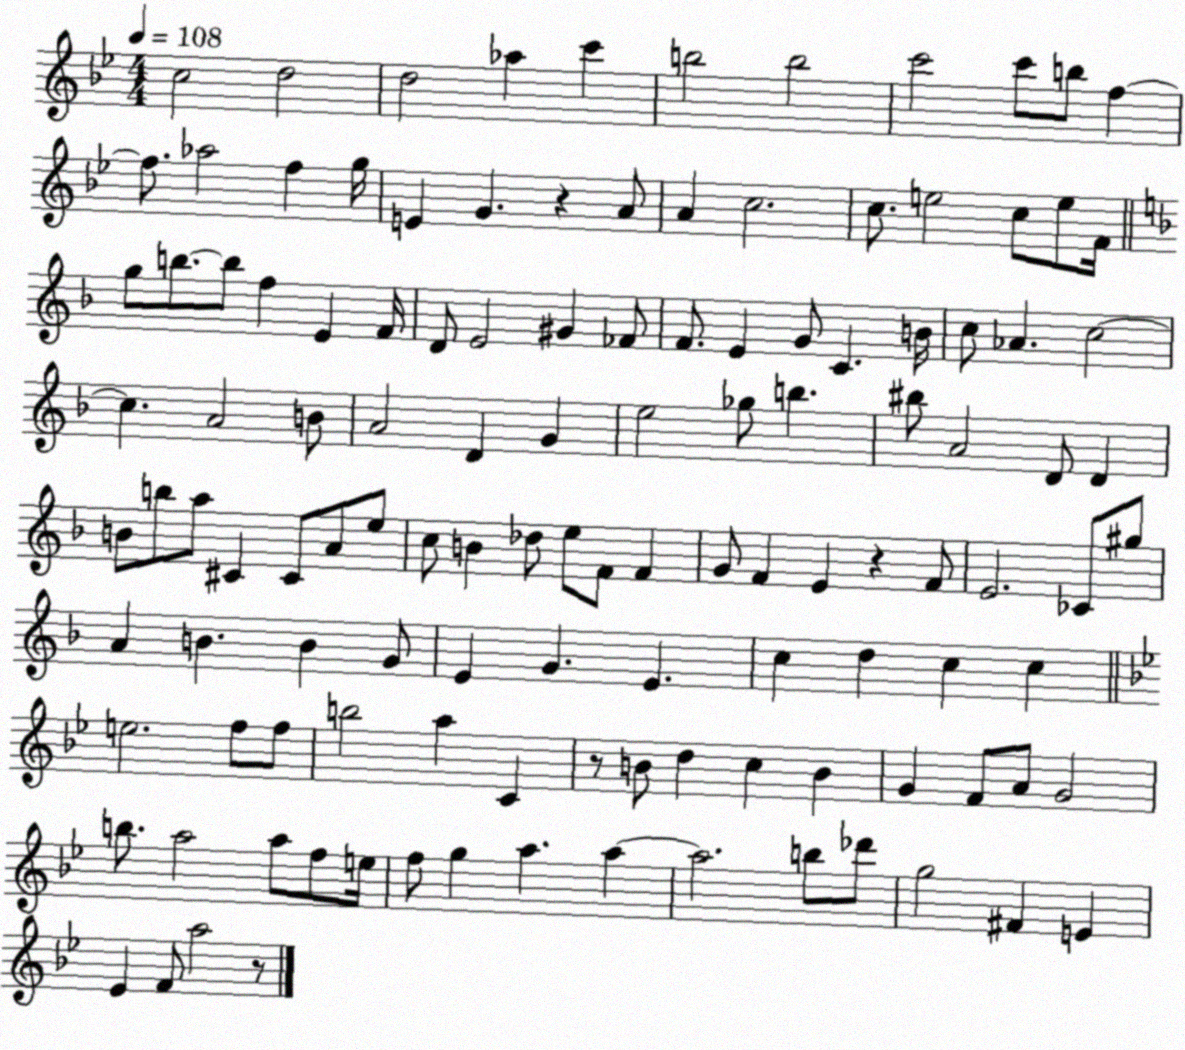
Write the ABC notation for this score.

X:1
T:
M:4/4
L:1/8
Q:1/4=108
K:Bb
c4 d4 | d4 _a2 c'2 | =b4 =b4 | c'4 c' =b f2- |
f3/2 _a4 f2 g/2 | =E2 G3 z2 A | A2 c6 | c3/2 =e4 c =e F/2 ||
K:F
g =b3/2- =b f2 E2 F/2 | D E4 ^G2 _F | F3/2 E2 G C3 =B/2 | c _A3 c4- |
c3 A4 =B | A4 D2 G2 | e4 _g =b3 | ^b A4 D D2 |
=B =b a ^C2 ^C A e | c =B2 _d e F F2 | G F2 E2 z2 F | E6 _C ^g |
A2 =B3 =B2 G | E2 G3 E3 | c2 d2 c2 c2 ||
K:Bb
=e6 f f | =b4 a2 C2 | z =B d2 c2 =B2 | G2 F A G4 |
=b3/2 a4 a f =e/2 | f g2 a3 a2- | a6 =b _d' | g4 ^F2 =E2 |
E2 F a4 z |]